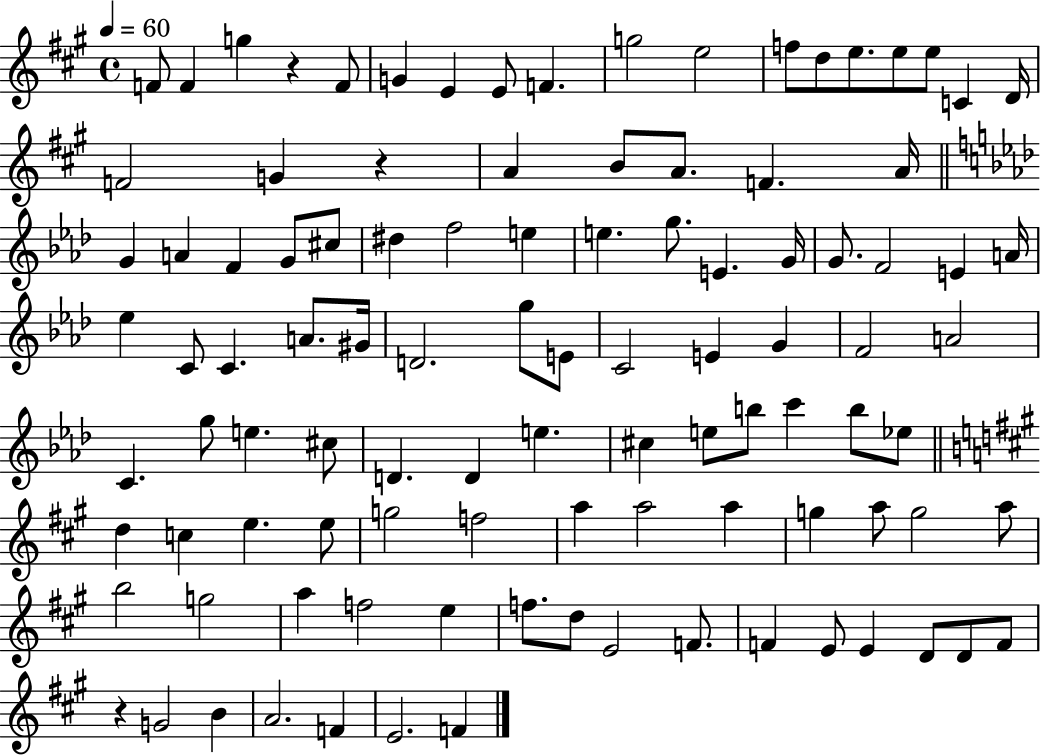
{
  \clef treble
  \time 4/4
  \defaultTimeSignature
  \key a \major
  \tempo 4 = 60
  f'8 f'4 g''4 r4 f'8 | g'4 e'4 e'8 f'4. | g''2 e''2 | f''8 d''8 e''8. e''8 e''8 c'4 d'16 | \break f'2 g'4 r4 | a'4 b'8 a'8. f'4. a'16 | \bar "||" \break \key aes \major g'4 a'4 f'4 g'8 cis''8 | dis''4 f''2 e''4 | e''4. g''8. e'4. g'16 | g'8. f'2 e'4 a'16 | \break ees''4 c'8 c'4. a'8. gis'16 | d'2. g''8 e'8 | c'2 e'4 g'4 | f'2 a'2 | \break c'4. g''8 e''4. cis''8 | d'4. d'4 e''4. | cis''4 e''8 b''8 c'''4 b''8 ees''8 | \bar "||" \break \key a \major d''4 c''4 e''4. e''8 | g''2 f''2 | a''4 a''2 a''4 | g''4 a''8 g''2 a''8 | \break b''2 g''2 | a''4 f''2 e''4 | f''8. d''8 e'2 f'8. | f'4 e'8 e'4 d'8 d'8 f'8 | \break r4 g'2 b'4 | a'2. f'4 | e'2. f'4 | \bar "|."
}